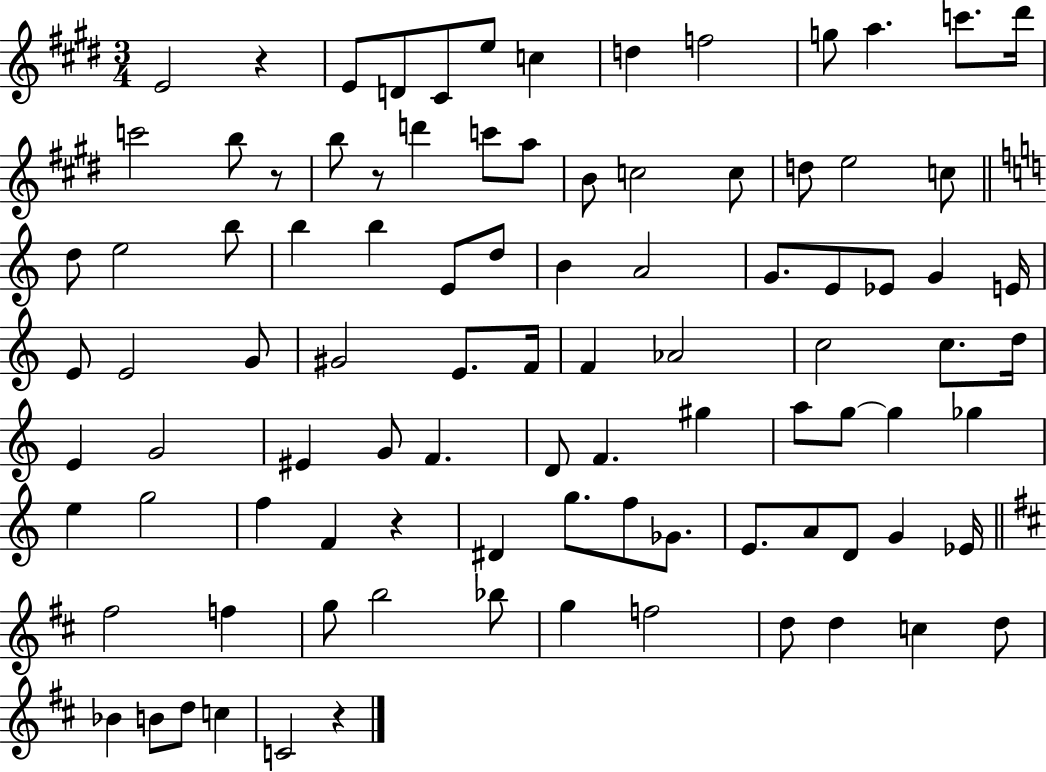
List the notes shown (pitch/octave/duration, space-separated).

E4/h R/q E4/e D4/e C#4/e E5/e C5/q D5/q F5/h G5/e A5/q. C6/e. D#6/s C6/h B5/e R/e B5/e R/e D6/q C6/e A5/e B4/e C5/h C5/e D5/e E5/h C5/e D5/e E5/h B5/e B5/q B5/q E4/e D5/e B4/q A4/h G4/e. E4/e Eb4/e G4/q E4/s E4/e E4/h G4/e G#4/h E4/e. F4/s F4/q Ab4/h C5/h C5/e. D5/s E4/q G4/h E#4/q G4/e F4/q. D4/e F4/q. G#5/q A5/e G5/e G5/q Gb5/q E5/q G5/h F5/q F4/q R/q D#4/q G5/e. F5/e Gb4/e. E4/e. A4/e D4/e G4/q Eb4/s F#5/h F5/q G5/e B5/h Bb5/e G5/q F5/h D5/e D5/q C5/q D5/e Bb4/q B4/e D5/e C5/q C4/h R/q